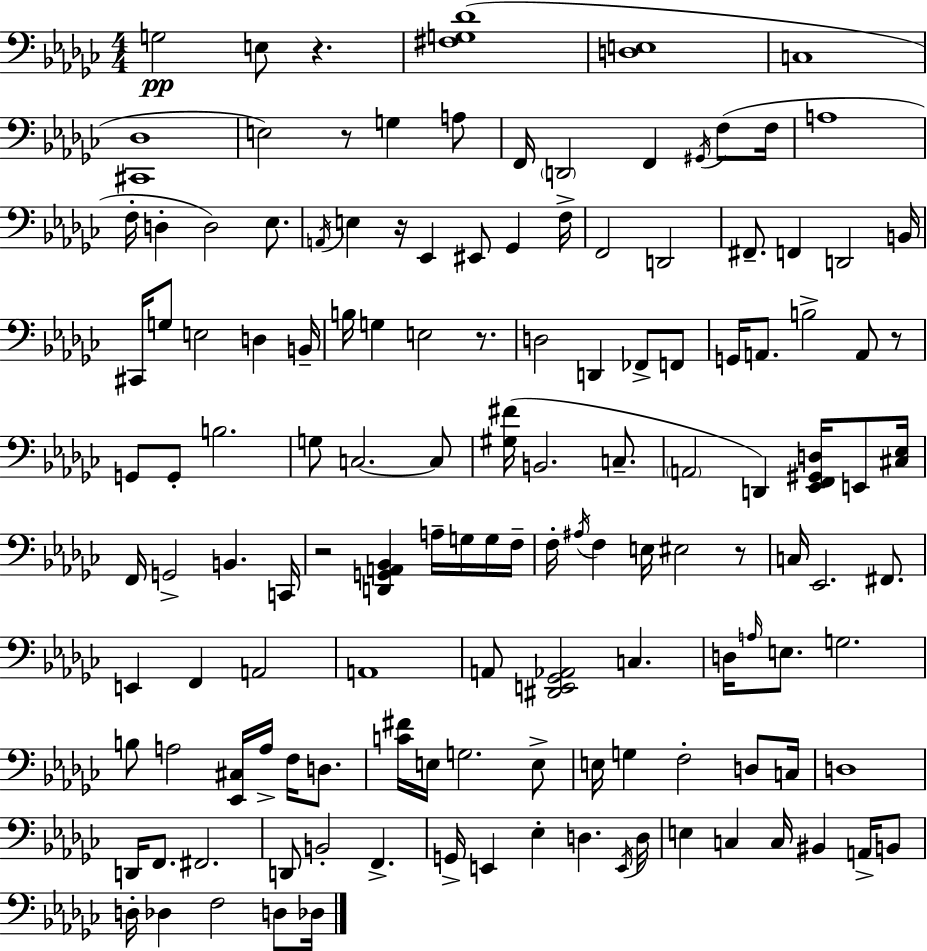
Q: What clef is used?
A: bass